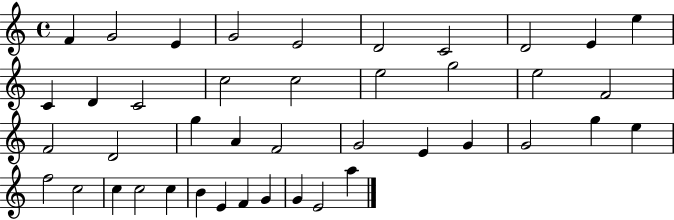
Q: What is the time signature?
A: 4/4